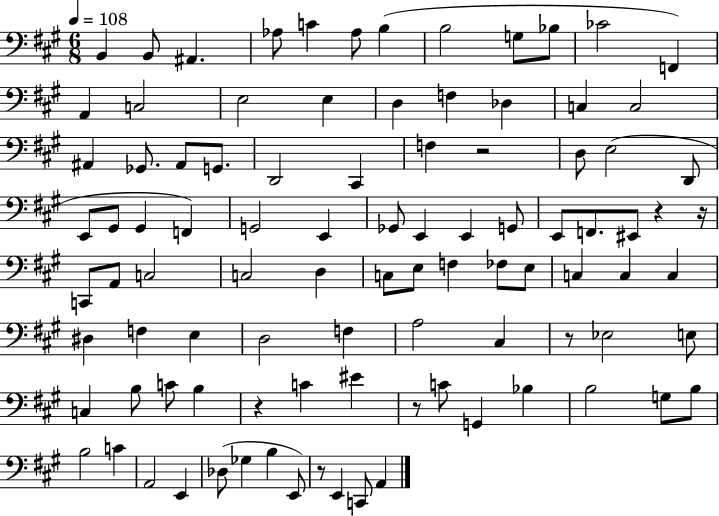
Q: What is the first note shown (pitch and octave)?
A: B2